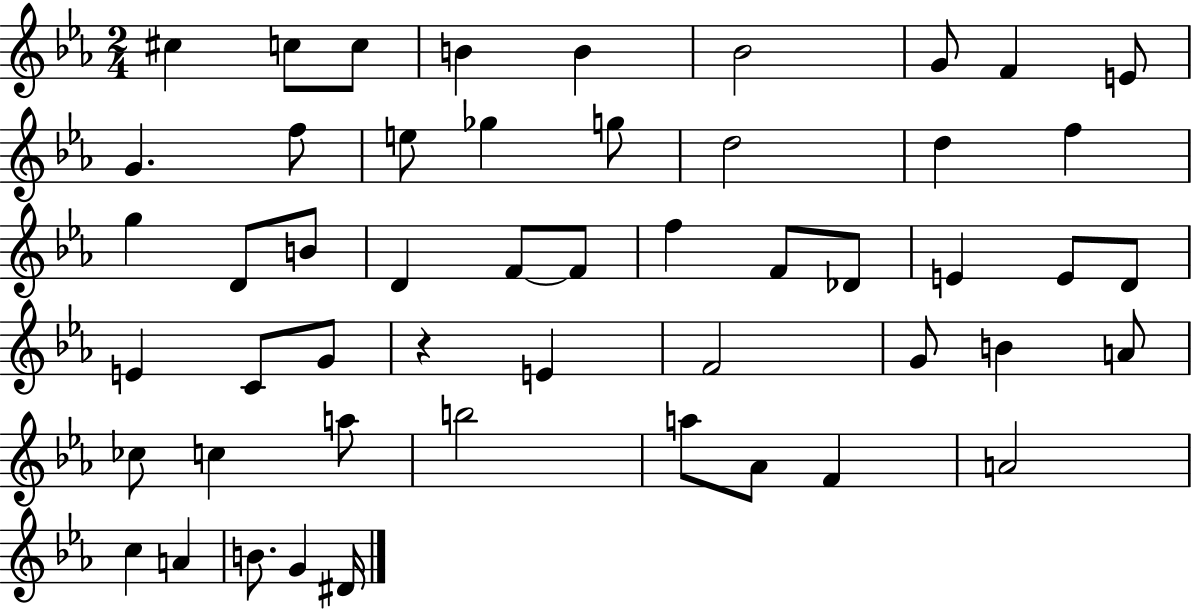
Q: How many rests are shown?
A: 1